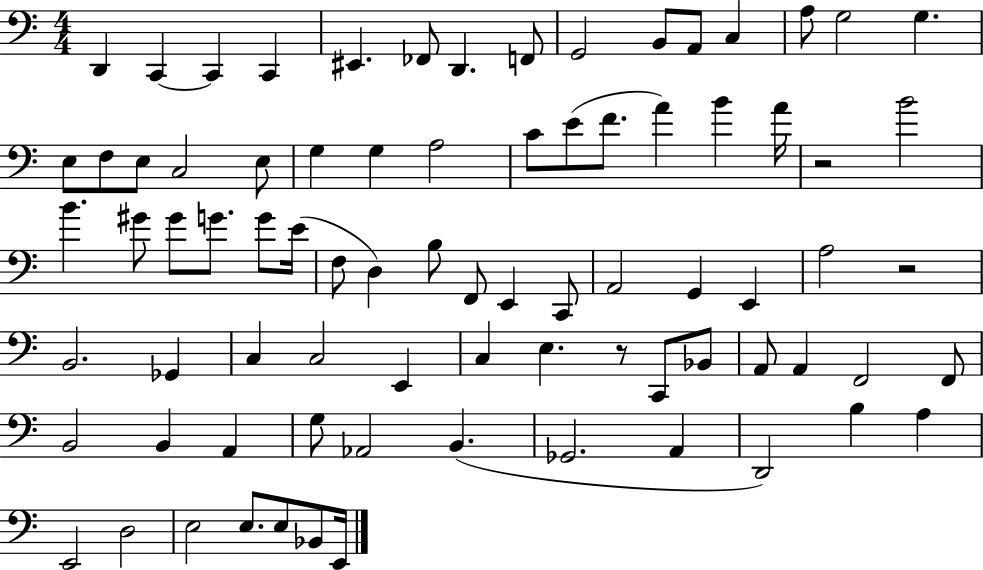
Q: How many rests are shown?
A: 3